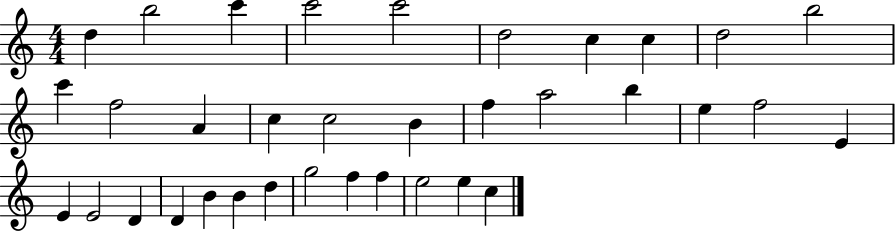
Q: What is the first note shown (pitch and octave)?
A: D5